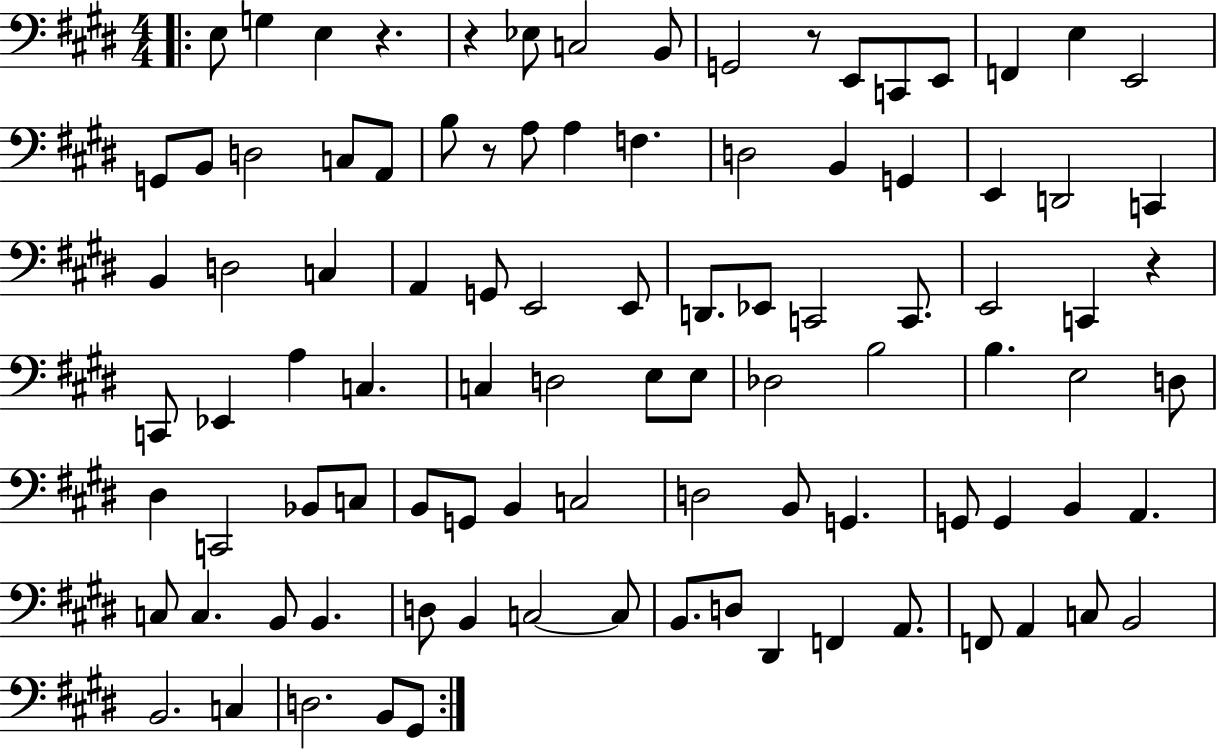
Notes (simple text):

E3/e G3/q E3/q R/q. R/q Eb3/e C3/h B2/e G2/h R/e E2/e C2/e E2/e F2/q E3/q E2/h G2/e B2/e D3/h C3/e A2/e B3/e R/e A3/e A3/q F3/q. D3/h B2/q G2/q E2/q D2/h C2/q B2/q D3/h C3/q A2/q G2/e E2/h E2/e D2/e. Eb2/e C2/h C2/e. E2/h C2/q R/q C2/e Eb2/q A3/q C3/q. C3/q D3/h E3/e E3/e Db3/h B3/h B3/q. E3/h D3/e D#3/q C2/h Bb2/e C3/e B2/e G2/e B2/q C3/h D3/h B2/e G2/q. G2/e G2/q B2/q A2/q. C3/e C3/q. B2/e B2/q. D3/e B2/q C3/h C3/e B2/e. D3/e D#2/q F2/q A2/e. F2/e A2/q C3/e B2/h B2/h. C3/q D3/h. B2/e G#2/e